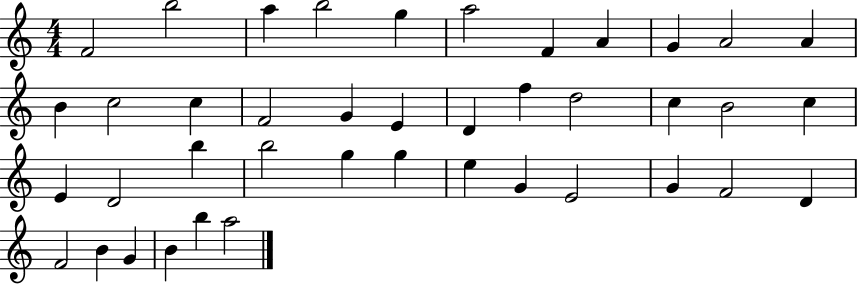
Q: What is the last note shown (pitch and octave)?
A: A5